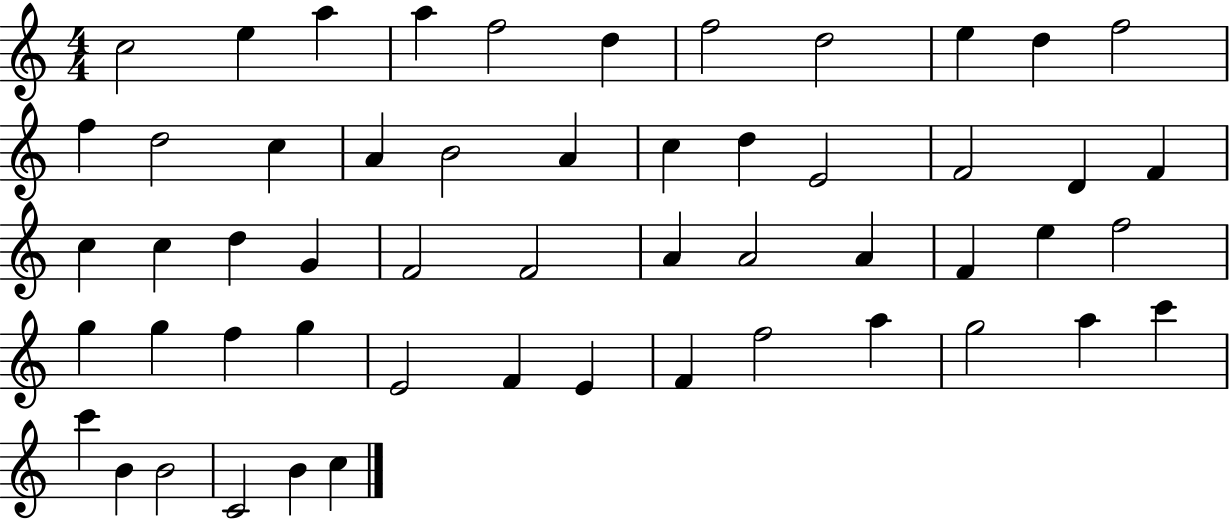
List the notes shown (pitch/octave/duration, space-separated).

C5/h E5/q A5/q A5/q F5/h D5/q F5/h D5/h E5/q D5/q F5/h F5/q D5/h C5/q A4/q B4/h A4/q C5/q D5/q E4/h F4/h D4/q F4/q C5/q C5/q D5/q G4/q F4/h F4/h A4/q A4/h A4/q F4/q E5/q F5/h G5/q G5/q F5/q G5/q E4/h F4/q E4/q F4/q F5/h A5/q G5/h A5/q C6/q C6/q B4/q B4/h C4/h B4/q C5/q